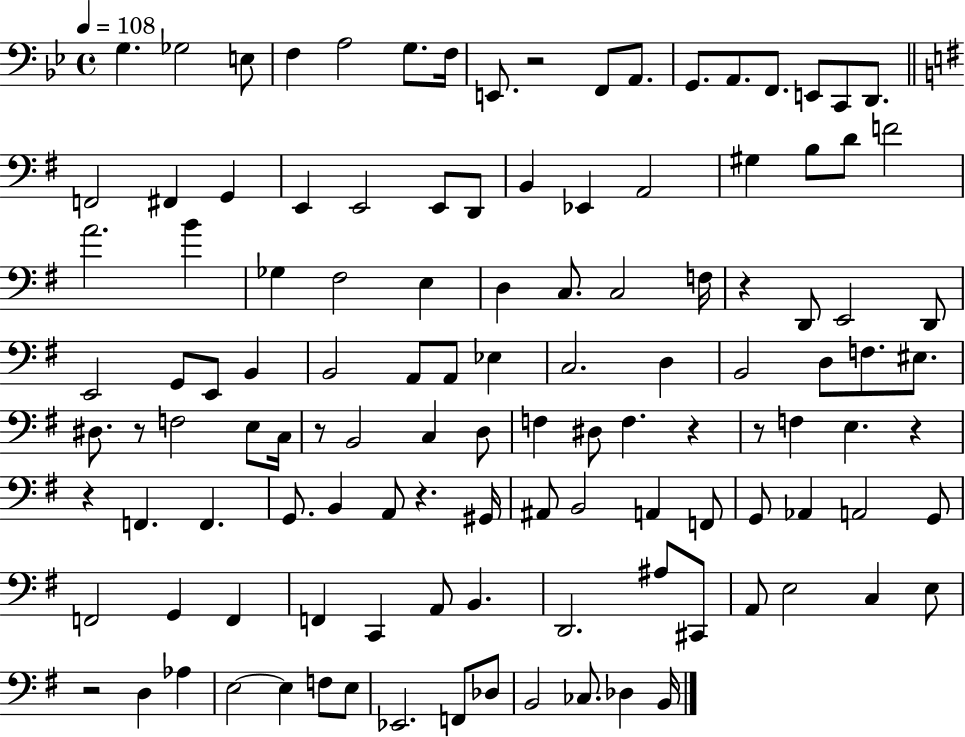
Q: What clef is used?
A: bass